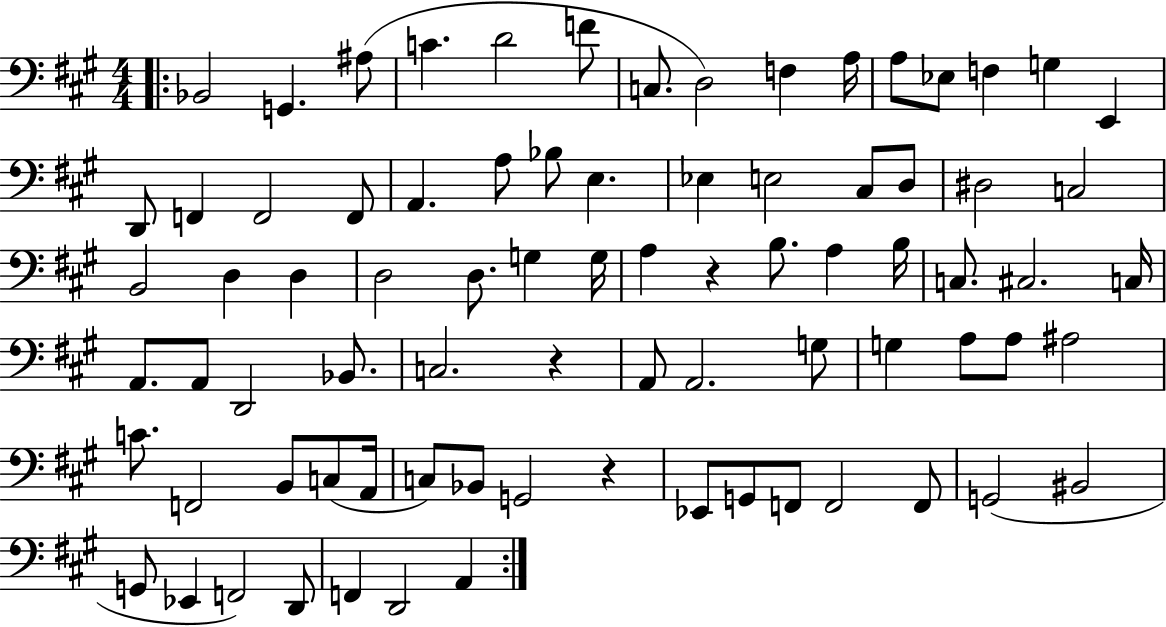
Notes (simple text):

Bb2/h G2/q. A#3/e C4/q. D4/h F4/e C3/e. D3/h F3/q A3/s A3/e Eb3/e F3/q G3/q E2/q D2/e F2/q F2/h F2/e A2/q. A3/e Bb3/e E3/q. Eb3/q E3/h C#3/e D3/e D#3/h C3/h B2/h D3/q D3/q D3/h D3/e. G3/q G3/s A3/q R/q B3/e. A3/q B3/s C3/e. C#3/h. C3/s A2/e. A2/e D2/h Bb2/e. C3/h. R/q A2/e A2/h. G3/e G3/q A3/e A3/e A#3/h C4/e. F2/h B2/e C3/e A2/s C3/e Bb2/e G2/h R/q Eb2/e G2/e F2/e F2/h F2/e G2/h B#2/h G2/e Eb2/q F2/h D2/e F2/q D2/h A2/q